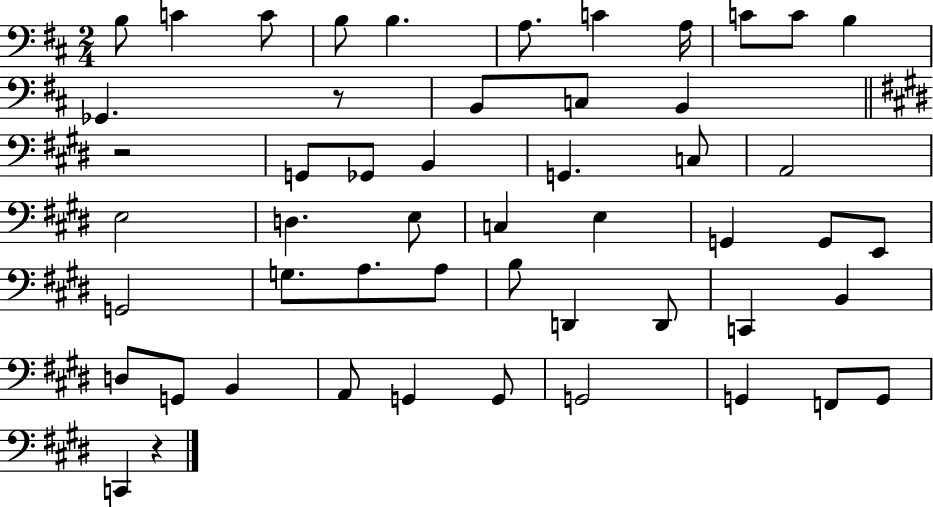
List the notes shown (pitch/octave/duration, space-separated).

B3/e C4/q C4/e B3/e B3/q. A3/e. C4/q A3/s C4/e C4/e B3/q Gb2/q. R/e B2/e C3/e B2/q R/h G2/e Gb2/e B2/q G2/q. C3/e A2/h E3/h D3/q. E3/e C3/q E3/q G2/q G2/e E2/e G2/h G3/e. A3/e. A3/e B3/e D2/q D2/e C2/q B2/q D3/e G2/e B2/q A2/e G2/q G2/e G2/h G2/q F2/e G2/e C2/q R/q